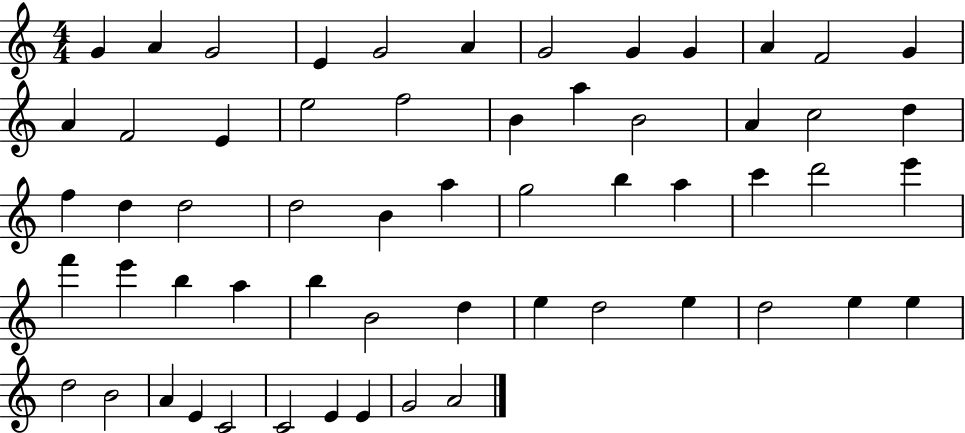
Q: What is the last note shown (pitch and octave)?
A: A4